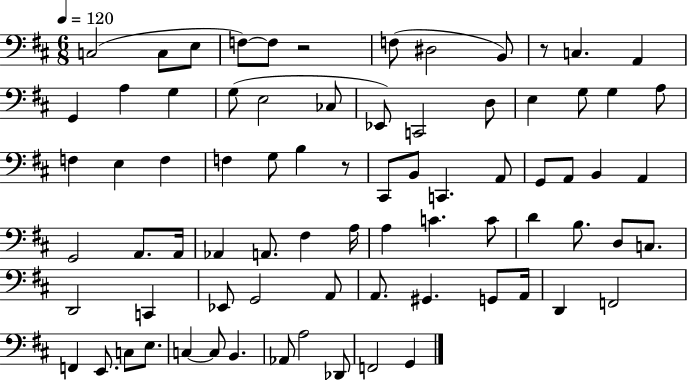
{
  \clef bass
  \numericTimeSignature
  \time 6/8
  \key d \major
  \tempo 4 = 120
  c2( c8 e8 | f8~) f8 r2 | f8( dis2 b,8) | r8 c4. a,4 | \break g,4 a4 g4 | g8( e2 ces8 | ees,8) c,2 d8 | e4 g8 g4 a8 | \break f4 e4 f4 | f4 g8 b4 r8 | cis,8 b,8 c,4. a,8 | g,8 a,8 b,4 a,4 | \break g,2 a,8. a,16 | aes,4 a,8. fis4 a16 | a4 c'4. c'8 | d'4 b8. d8 c8. | \break d,2 c,4 | ees,8 g,2 a,8 | a,8. gis,4. g,8 a,16 | d,4 f,2 | \break f,4 e,8. c8 e8. | c4~ c8 b,4. | aes,8 a2 des,8 | f,2 g,4 | \break \bar "|."
}